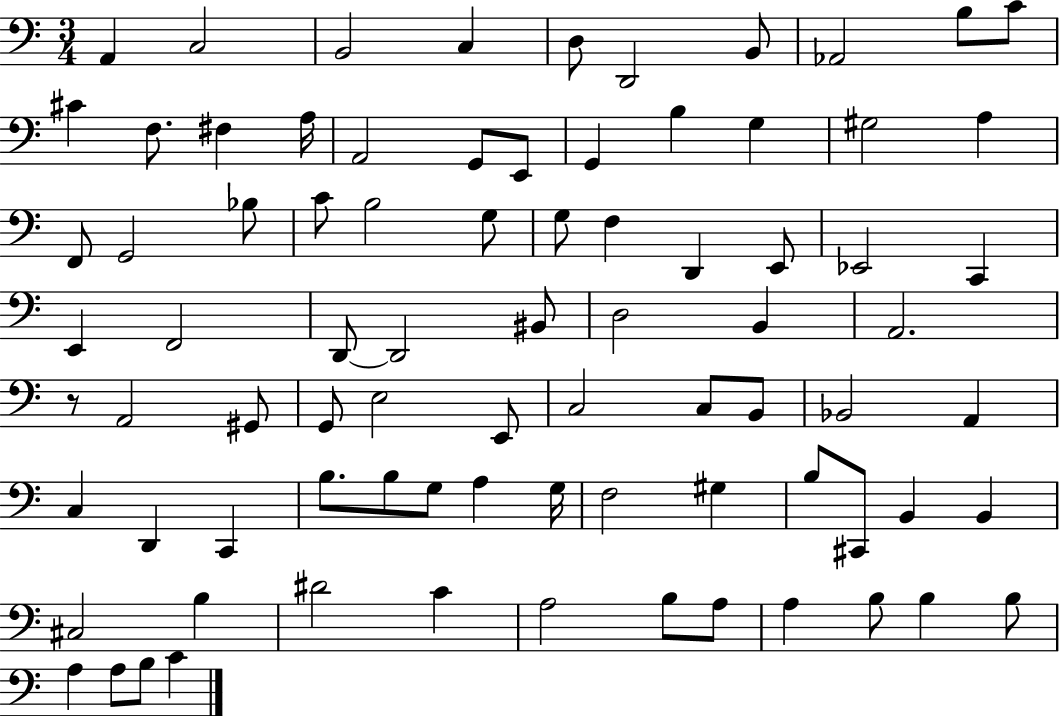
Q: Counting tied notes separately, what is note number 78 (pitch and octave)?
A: A3